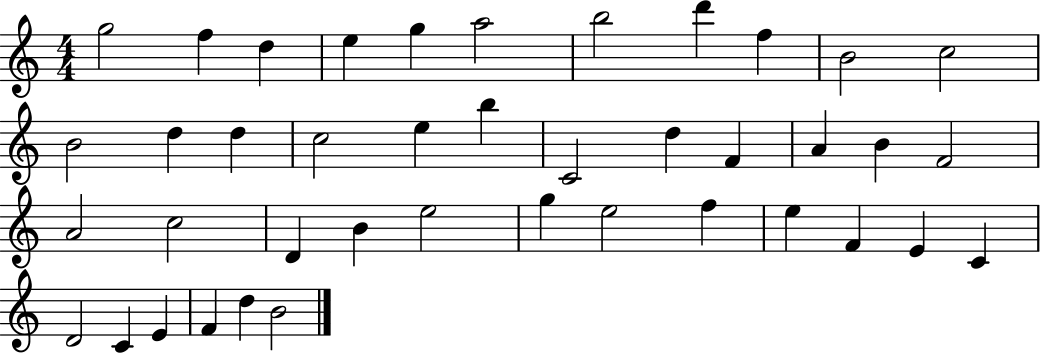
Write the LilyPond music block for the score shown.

{
  \clef treble
  \numericTimeSignature
  \time 4/4
  \key c \major
  g''2 f''4 d''4 | e''4 g''4 a''2 | b''2 d'''4 f''4 | b'2 c''2 | \break b'2 d''4 d''4 | c''2 e''4 b''4 | c'2 d''4 f'4 | a'4 b'4 f'2 | \break a'2 c''2 | d'4 b'4 e''2 | g''4 e''2 f''4 | e''4 f'4 e'4 c'4 | \break d'2 c'4 e'4 | f'4 d''4 b'2 | \bar "|."
}